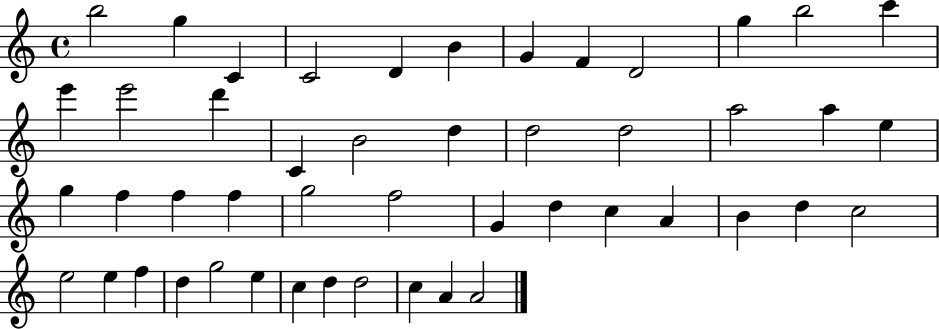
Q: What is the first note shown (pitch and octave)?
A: B5